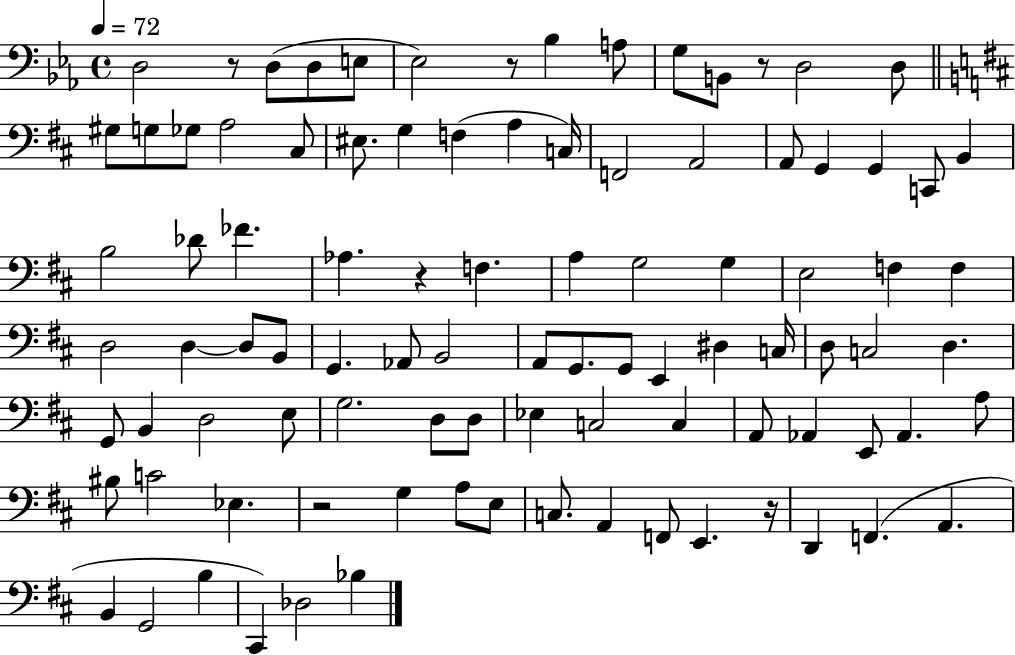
{
  \clef bass
  \time 4/4
  \defaultTimeSignature
  \key ees \major
  \tempo 4 = 72
  d2 r8 d8( d8 e8 | ees2) r8 bes4 a8 | g8 b,8 r8 d2 d8 | \bar "||" \break \key b \minor gis8 g8 ges8 a2 cis8 | eis8. g4 f4( a4 c16) | f,2 a,2 | a,8 g,4 g,4 c,8 b,4 | \break b2 des'8 fes'4. | aes4. r4 f4. | a4 g2 g4 | e2 f4 f4 | \break d2 d4~ d8 b,8 | g,4. aes,8 b,2 | a,8 g,8. g,8 e,4 dis4 c16 | d8 c2 d4. | \break g,8 b,4 d2 e8 | g2. d8 d8 | ees4 c2 c4 | a,8 aes,4 e,8 aes,4. a8 | \break bis8 c'2 ees4. | r2 g4 a8 e8 | c8. a,4 f,8 e,4. r16 | d,4 f,4.( a,4. | \break b,4 g,2 b4 | cis,4) des2 bes4 | \bar "|."
}